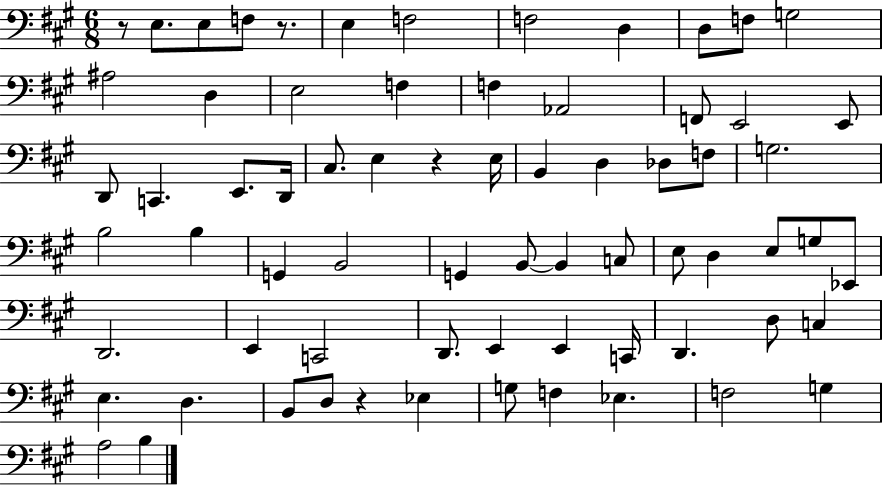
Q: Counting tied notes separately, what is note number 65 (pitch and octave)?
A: A3